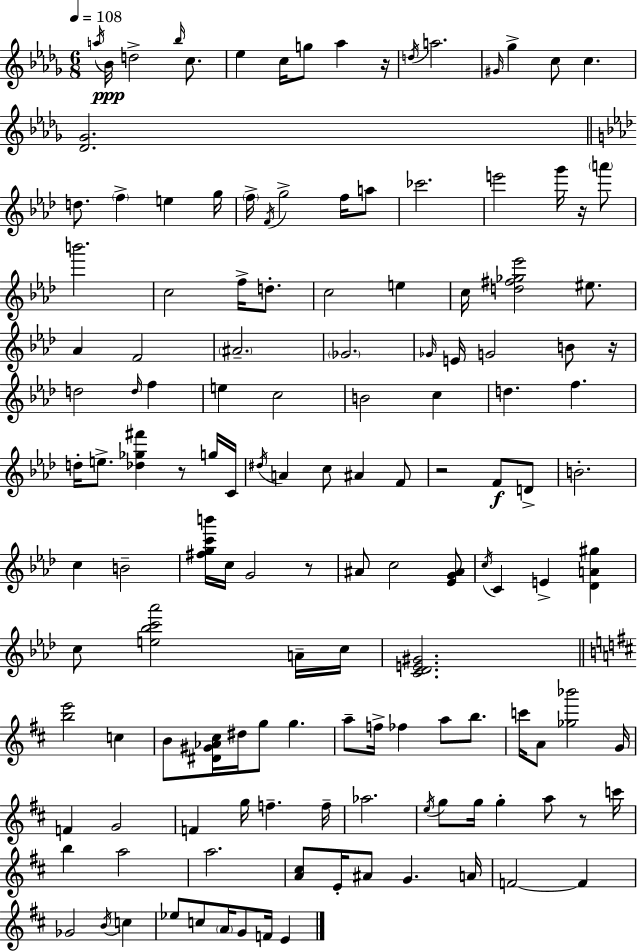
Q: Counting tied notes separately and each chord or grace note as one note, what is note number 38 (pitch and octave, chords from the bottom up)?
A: E#5